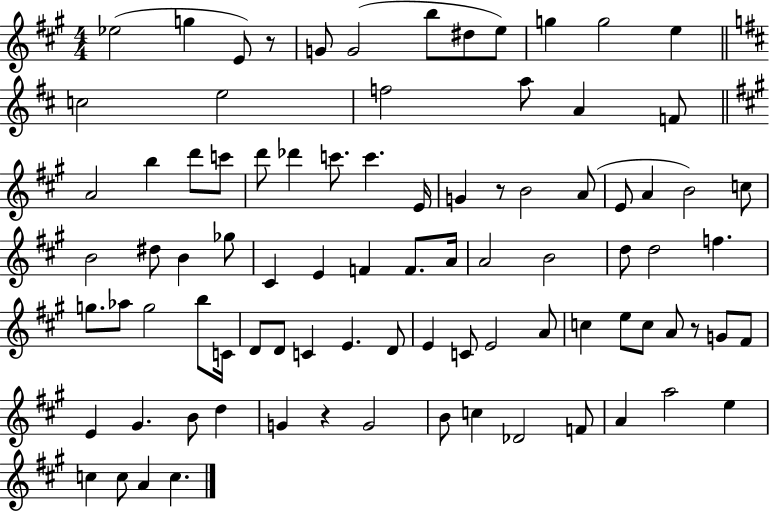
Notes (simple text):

Eb5/h G5/q E4/e R/e G4/e G4/h B5/e D#5/e E5/e G5/q G5/h E5/q C5/h E5/h F5/h A5/e A4/q F4/e A4/h B5/q D6/e C6/e D6/e Db6/q C6/e. C6/q. E4/s G4/q R/e B4/h A4/e E4/e A4/q B4/h C5/e B4/h D#5/e B4/q Gb5/e C#4/q E4/q F4/q F4/e. A4/s A4/h B4/h D5/e D5/h F5/q. G5/e. Ab5/e G5/h B5/e C4/s D4/e D4/e C4/q E4/q. D4/e E4/q C4/e E4/h A4/e C5/q E5/e C5/e A4/e R/e G4/e F#4/e E4/q G#4/q. B4/e D5/q G4/q R/q G4/h B4/e C5/q Db4/h F4/e A4/q A5/h E5/q C5/q C5/e A4/q C5/q.